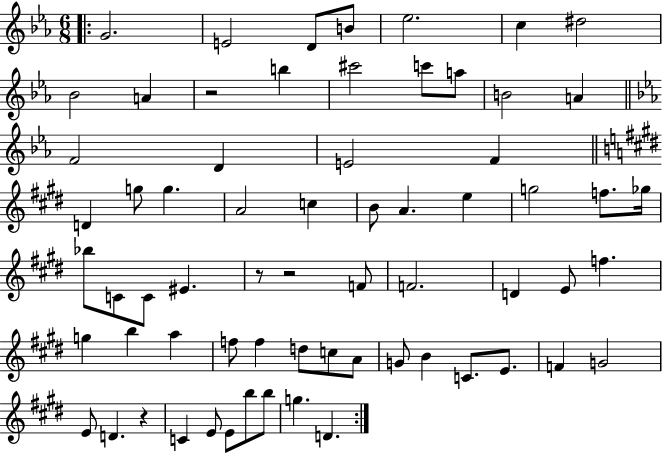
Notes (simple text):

G4/h. E4/h D4/e B4/e Eb5/h. C5/q D#5/h Bb4/h A4/q R/h B5/q C#6/h C6/e A5/e B4/h A4/q F4/h D4/q E4/h F4/q D4/q G5/e G5/q. A4/h C5/q B4/e A4/q. E5/q G5/h F5/e. Gb5/s Bb5/e C4/e C4/e E#4/q. R/e R/h F4/e F4/h. D4/q E4/e F5/q. G5/q B5/q A5/q F5/e F5/q D5/e C5/e A4/e G4/e B4/q C4/e. E4/e. F4/q G4/h E4/e D4/q. R/q C4/q E4/e E4/e B5/e B5/e G5/q. D4/q.